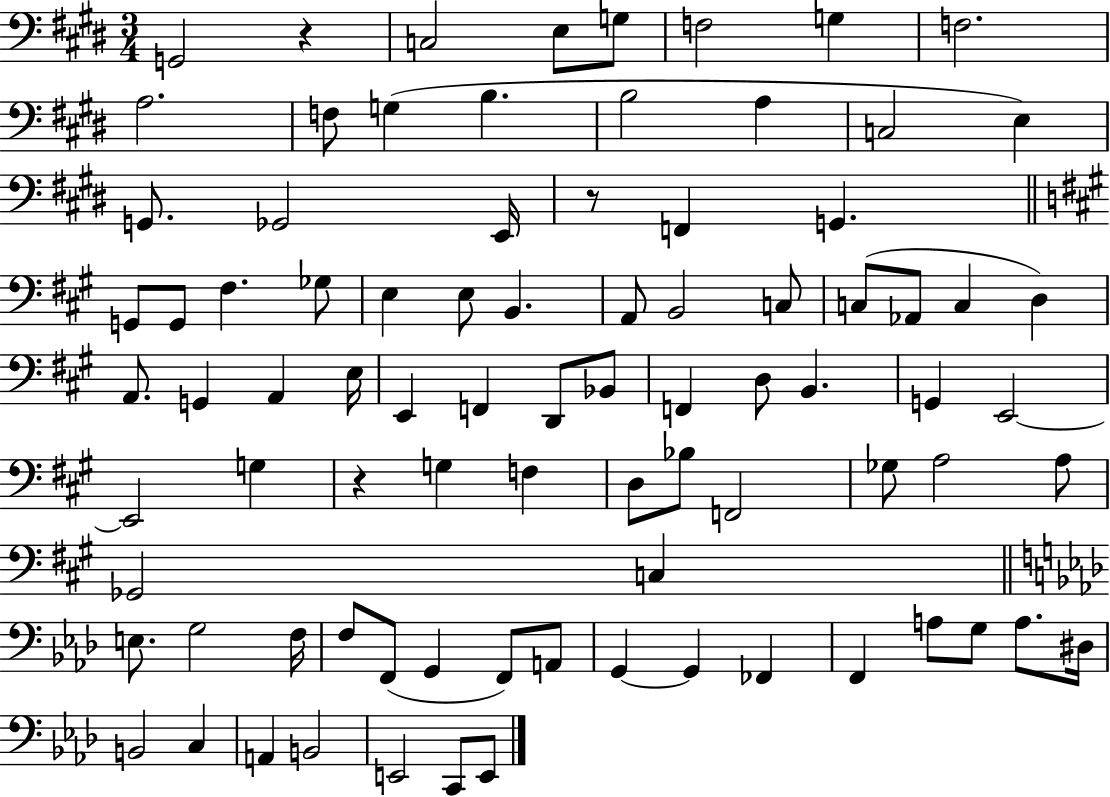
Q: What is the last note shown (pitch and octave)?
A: E2